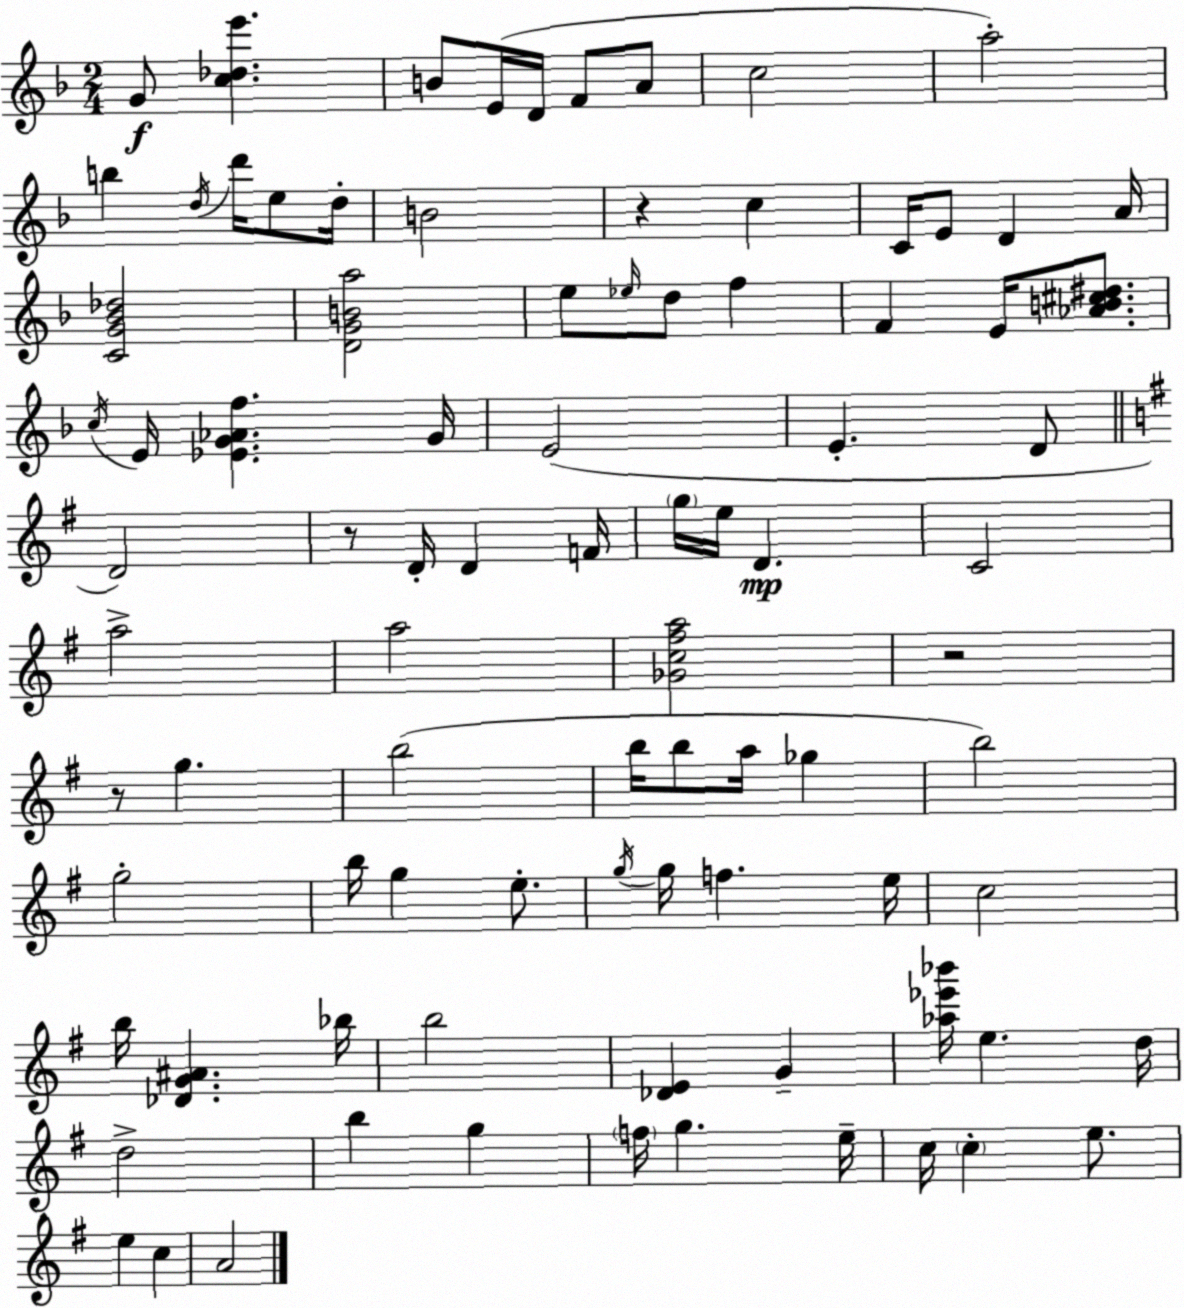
X:1
T:
M:2/4
L:1/8
K:Dm
!f!G [c_de']3 | =B (E/2 D/2 F A | c4 | .a4) |
=b2 {/d/2} d'/2 e .d/2 | =B4 | z2 c2 | C/2 E D2 A/2 |
[CGB_d]4 | [DG=Ba]4 | e {_e/2} d f2 | F2 E/2 [_A=B^c^d]3/2 |
{/c/2} E/2 [_EG_Af]3 G/2 | (E4 | .E3 D ||
K:Em
D4) | z .D/2 D2 =F/2 | g/2 e/2 !mp!D3 | C4 |
!accent!a4 | a4 | [_Gcfa]4 | z4 |
z g3 | (b4 | b/2 b a/2 _g2 | b4) |
.g4 | b/2 g2 .e3/2 | {/g/2} g/2 =f3 e/2 | c4 |
b/2 [_DG^A]3 _b/2 | b4 | [_DE]2 !tenuto!G2 | [_a_e'_b']/2 =e3 d/2 |
!accent!d4 | b2 g2 | =f/2 g3 !tenuto!e/2 | c/2 .c2 e3/2 |
e2 c2 | A4 |]